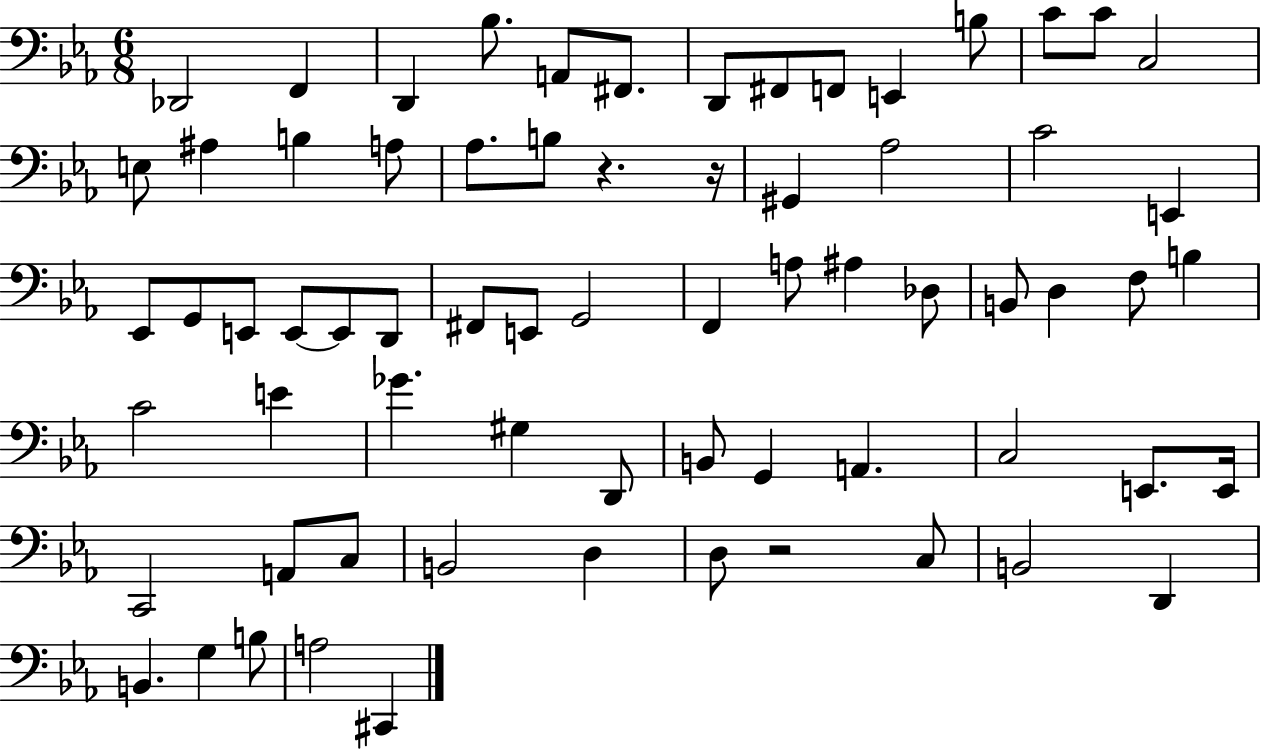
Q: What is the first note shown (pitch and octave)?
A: Db2